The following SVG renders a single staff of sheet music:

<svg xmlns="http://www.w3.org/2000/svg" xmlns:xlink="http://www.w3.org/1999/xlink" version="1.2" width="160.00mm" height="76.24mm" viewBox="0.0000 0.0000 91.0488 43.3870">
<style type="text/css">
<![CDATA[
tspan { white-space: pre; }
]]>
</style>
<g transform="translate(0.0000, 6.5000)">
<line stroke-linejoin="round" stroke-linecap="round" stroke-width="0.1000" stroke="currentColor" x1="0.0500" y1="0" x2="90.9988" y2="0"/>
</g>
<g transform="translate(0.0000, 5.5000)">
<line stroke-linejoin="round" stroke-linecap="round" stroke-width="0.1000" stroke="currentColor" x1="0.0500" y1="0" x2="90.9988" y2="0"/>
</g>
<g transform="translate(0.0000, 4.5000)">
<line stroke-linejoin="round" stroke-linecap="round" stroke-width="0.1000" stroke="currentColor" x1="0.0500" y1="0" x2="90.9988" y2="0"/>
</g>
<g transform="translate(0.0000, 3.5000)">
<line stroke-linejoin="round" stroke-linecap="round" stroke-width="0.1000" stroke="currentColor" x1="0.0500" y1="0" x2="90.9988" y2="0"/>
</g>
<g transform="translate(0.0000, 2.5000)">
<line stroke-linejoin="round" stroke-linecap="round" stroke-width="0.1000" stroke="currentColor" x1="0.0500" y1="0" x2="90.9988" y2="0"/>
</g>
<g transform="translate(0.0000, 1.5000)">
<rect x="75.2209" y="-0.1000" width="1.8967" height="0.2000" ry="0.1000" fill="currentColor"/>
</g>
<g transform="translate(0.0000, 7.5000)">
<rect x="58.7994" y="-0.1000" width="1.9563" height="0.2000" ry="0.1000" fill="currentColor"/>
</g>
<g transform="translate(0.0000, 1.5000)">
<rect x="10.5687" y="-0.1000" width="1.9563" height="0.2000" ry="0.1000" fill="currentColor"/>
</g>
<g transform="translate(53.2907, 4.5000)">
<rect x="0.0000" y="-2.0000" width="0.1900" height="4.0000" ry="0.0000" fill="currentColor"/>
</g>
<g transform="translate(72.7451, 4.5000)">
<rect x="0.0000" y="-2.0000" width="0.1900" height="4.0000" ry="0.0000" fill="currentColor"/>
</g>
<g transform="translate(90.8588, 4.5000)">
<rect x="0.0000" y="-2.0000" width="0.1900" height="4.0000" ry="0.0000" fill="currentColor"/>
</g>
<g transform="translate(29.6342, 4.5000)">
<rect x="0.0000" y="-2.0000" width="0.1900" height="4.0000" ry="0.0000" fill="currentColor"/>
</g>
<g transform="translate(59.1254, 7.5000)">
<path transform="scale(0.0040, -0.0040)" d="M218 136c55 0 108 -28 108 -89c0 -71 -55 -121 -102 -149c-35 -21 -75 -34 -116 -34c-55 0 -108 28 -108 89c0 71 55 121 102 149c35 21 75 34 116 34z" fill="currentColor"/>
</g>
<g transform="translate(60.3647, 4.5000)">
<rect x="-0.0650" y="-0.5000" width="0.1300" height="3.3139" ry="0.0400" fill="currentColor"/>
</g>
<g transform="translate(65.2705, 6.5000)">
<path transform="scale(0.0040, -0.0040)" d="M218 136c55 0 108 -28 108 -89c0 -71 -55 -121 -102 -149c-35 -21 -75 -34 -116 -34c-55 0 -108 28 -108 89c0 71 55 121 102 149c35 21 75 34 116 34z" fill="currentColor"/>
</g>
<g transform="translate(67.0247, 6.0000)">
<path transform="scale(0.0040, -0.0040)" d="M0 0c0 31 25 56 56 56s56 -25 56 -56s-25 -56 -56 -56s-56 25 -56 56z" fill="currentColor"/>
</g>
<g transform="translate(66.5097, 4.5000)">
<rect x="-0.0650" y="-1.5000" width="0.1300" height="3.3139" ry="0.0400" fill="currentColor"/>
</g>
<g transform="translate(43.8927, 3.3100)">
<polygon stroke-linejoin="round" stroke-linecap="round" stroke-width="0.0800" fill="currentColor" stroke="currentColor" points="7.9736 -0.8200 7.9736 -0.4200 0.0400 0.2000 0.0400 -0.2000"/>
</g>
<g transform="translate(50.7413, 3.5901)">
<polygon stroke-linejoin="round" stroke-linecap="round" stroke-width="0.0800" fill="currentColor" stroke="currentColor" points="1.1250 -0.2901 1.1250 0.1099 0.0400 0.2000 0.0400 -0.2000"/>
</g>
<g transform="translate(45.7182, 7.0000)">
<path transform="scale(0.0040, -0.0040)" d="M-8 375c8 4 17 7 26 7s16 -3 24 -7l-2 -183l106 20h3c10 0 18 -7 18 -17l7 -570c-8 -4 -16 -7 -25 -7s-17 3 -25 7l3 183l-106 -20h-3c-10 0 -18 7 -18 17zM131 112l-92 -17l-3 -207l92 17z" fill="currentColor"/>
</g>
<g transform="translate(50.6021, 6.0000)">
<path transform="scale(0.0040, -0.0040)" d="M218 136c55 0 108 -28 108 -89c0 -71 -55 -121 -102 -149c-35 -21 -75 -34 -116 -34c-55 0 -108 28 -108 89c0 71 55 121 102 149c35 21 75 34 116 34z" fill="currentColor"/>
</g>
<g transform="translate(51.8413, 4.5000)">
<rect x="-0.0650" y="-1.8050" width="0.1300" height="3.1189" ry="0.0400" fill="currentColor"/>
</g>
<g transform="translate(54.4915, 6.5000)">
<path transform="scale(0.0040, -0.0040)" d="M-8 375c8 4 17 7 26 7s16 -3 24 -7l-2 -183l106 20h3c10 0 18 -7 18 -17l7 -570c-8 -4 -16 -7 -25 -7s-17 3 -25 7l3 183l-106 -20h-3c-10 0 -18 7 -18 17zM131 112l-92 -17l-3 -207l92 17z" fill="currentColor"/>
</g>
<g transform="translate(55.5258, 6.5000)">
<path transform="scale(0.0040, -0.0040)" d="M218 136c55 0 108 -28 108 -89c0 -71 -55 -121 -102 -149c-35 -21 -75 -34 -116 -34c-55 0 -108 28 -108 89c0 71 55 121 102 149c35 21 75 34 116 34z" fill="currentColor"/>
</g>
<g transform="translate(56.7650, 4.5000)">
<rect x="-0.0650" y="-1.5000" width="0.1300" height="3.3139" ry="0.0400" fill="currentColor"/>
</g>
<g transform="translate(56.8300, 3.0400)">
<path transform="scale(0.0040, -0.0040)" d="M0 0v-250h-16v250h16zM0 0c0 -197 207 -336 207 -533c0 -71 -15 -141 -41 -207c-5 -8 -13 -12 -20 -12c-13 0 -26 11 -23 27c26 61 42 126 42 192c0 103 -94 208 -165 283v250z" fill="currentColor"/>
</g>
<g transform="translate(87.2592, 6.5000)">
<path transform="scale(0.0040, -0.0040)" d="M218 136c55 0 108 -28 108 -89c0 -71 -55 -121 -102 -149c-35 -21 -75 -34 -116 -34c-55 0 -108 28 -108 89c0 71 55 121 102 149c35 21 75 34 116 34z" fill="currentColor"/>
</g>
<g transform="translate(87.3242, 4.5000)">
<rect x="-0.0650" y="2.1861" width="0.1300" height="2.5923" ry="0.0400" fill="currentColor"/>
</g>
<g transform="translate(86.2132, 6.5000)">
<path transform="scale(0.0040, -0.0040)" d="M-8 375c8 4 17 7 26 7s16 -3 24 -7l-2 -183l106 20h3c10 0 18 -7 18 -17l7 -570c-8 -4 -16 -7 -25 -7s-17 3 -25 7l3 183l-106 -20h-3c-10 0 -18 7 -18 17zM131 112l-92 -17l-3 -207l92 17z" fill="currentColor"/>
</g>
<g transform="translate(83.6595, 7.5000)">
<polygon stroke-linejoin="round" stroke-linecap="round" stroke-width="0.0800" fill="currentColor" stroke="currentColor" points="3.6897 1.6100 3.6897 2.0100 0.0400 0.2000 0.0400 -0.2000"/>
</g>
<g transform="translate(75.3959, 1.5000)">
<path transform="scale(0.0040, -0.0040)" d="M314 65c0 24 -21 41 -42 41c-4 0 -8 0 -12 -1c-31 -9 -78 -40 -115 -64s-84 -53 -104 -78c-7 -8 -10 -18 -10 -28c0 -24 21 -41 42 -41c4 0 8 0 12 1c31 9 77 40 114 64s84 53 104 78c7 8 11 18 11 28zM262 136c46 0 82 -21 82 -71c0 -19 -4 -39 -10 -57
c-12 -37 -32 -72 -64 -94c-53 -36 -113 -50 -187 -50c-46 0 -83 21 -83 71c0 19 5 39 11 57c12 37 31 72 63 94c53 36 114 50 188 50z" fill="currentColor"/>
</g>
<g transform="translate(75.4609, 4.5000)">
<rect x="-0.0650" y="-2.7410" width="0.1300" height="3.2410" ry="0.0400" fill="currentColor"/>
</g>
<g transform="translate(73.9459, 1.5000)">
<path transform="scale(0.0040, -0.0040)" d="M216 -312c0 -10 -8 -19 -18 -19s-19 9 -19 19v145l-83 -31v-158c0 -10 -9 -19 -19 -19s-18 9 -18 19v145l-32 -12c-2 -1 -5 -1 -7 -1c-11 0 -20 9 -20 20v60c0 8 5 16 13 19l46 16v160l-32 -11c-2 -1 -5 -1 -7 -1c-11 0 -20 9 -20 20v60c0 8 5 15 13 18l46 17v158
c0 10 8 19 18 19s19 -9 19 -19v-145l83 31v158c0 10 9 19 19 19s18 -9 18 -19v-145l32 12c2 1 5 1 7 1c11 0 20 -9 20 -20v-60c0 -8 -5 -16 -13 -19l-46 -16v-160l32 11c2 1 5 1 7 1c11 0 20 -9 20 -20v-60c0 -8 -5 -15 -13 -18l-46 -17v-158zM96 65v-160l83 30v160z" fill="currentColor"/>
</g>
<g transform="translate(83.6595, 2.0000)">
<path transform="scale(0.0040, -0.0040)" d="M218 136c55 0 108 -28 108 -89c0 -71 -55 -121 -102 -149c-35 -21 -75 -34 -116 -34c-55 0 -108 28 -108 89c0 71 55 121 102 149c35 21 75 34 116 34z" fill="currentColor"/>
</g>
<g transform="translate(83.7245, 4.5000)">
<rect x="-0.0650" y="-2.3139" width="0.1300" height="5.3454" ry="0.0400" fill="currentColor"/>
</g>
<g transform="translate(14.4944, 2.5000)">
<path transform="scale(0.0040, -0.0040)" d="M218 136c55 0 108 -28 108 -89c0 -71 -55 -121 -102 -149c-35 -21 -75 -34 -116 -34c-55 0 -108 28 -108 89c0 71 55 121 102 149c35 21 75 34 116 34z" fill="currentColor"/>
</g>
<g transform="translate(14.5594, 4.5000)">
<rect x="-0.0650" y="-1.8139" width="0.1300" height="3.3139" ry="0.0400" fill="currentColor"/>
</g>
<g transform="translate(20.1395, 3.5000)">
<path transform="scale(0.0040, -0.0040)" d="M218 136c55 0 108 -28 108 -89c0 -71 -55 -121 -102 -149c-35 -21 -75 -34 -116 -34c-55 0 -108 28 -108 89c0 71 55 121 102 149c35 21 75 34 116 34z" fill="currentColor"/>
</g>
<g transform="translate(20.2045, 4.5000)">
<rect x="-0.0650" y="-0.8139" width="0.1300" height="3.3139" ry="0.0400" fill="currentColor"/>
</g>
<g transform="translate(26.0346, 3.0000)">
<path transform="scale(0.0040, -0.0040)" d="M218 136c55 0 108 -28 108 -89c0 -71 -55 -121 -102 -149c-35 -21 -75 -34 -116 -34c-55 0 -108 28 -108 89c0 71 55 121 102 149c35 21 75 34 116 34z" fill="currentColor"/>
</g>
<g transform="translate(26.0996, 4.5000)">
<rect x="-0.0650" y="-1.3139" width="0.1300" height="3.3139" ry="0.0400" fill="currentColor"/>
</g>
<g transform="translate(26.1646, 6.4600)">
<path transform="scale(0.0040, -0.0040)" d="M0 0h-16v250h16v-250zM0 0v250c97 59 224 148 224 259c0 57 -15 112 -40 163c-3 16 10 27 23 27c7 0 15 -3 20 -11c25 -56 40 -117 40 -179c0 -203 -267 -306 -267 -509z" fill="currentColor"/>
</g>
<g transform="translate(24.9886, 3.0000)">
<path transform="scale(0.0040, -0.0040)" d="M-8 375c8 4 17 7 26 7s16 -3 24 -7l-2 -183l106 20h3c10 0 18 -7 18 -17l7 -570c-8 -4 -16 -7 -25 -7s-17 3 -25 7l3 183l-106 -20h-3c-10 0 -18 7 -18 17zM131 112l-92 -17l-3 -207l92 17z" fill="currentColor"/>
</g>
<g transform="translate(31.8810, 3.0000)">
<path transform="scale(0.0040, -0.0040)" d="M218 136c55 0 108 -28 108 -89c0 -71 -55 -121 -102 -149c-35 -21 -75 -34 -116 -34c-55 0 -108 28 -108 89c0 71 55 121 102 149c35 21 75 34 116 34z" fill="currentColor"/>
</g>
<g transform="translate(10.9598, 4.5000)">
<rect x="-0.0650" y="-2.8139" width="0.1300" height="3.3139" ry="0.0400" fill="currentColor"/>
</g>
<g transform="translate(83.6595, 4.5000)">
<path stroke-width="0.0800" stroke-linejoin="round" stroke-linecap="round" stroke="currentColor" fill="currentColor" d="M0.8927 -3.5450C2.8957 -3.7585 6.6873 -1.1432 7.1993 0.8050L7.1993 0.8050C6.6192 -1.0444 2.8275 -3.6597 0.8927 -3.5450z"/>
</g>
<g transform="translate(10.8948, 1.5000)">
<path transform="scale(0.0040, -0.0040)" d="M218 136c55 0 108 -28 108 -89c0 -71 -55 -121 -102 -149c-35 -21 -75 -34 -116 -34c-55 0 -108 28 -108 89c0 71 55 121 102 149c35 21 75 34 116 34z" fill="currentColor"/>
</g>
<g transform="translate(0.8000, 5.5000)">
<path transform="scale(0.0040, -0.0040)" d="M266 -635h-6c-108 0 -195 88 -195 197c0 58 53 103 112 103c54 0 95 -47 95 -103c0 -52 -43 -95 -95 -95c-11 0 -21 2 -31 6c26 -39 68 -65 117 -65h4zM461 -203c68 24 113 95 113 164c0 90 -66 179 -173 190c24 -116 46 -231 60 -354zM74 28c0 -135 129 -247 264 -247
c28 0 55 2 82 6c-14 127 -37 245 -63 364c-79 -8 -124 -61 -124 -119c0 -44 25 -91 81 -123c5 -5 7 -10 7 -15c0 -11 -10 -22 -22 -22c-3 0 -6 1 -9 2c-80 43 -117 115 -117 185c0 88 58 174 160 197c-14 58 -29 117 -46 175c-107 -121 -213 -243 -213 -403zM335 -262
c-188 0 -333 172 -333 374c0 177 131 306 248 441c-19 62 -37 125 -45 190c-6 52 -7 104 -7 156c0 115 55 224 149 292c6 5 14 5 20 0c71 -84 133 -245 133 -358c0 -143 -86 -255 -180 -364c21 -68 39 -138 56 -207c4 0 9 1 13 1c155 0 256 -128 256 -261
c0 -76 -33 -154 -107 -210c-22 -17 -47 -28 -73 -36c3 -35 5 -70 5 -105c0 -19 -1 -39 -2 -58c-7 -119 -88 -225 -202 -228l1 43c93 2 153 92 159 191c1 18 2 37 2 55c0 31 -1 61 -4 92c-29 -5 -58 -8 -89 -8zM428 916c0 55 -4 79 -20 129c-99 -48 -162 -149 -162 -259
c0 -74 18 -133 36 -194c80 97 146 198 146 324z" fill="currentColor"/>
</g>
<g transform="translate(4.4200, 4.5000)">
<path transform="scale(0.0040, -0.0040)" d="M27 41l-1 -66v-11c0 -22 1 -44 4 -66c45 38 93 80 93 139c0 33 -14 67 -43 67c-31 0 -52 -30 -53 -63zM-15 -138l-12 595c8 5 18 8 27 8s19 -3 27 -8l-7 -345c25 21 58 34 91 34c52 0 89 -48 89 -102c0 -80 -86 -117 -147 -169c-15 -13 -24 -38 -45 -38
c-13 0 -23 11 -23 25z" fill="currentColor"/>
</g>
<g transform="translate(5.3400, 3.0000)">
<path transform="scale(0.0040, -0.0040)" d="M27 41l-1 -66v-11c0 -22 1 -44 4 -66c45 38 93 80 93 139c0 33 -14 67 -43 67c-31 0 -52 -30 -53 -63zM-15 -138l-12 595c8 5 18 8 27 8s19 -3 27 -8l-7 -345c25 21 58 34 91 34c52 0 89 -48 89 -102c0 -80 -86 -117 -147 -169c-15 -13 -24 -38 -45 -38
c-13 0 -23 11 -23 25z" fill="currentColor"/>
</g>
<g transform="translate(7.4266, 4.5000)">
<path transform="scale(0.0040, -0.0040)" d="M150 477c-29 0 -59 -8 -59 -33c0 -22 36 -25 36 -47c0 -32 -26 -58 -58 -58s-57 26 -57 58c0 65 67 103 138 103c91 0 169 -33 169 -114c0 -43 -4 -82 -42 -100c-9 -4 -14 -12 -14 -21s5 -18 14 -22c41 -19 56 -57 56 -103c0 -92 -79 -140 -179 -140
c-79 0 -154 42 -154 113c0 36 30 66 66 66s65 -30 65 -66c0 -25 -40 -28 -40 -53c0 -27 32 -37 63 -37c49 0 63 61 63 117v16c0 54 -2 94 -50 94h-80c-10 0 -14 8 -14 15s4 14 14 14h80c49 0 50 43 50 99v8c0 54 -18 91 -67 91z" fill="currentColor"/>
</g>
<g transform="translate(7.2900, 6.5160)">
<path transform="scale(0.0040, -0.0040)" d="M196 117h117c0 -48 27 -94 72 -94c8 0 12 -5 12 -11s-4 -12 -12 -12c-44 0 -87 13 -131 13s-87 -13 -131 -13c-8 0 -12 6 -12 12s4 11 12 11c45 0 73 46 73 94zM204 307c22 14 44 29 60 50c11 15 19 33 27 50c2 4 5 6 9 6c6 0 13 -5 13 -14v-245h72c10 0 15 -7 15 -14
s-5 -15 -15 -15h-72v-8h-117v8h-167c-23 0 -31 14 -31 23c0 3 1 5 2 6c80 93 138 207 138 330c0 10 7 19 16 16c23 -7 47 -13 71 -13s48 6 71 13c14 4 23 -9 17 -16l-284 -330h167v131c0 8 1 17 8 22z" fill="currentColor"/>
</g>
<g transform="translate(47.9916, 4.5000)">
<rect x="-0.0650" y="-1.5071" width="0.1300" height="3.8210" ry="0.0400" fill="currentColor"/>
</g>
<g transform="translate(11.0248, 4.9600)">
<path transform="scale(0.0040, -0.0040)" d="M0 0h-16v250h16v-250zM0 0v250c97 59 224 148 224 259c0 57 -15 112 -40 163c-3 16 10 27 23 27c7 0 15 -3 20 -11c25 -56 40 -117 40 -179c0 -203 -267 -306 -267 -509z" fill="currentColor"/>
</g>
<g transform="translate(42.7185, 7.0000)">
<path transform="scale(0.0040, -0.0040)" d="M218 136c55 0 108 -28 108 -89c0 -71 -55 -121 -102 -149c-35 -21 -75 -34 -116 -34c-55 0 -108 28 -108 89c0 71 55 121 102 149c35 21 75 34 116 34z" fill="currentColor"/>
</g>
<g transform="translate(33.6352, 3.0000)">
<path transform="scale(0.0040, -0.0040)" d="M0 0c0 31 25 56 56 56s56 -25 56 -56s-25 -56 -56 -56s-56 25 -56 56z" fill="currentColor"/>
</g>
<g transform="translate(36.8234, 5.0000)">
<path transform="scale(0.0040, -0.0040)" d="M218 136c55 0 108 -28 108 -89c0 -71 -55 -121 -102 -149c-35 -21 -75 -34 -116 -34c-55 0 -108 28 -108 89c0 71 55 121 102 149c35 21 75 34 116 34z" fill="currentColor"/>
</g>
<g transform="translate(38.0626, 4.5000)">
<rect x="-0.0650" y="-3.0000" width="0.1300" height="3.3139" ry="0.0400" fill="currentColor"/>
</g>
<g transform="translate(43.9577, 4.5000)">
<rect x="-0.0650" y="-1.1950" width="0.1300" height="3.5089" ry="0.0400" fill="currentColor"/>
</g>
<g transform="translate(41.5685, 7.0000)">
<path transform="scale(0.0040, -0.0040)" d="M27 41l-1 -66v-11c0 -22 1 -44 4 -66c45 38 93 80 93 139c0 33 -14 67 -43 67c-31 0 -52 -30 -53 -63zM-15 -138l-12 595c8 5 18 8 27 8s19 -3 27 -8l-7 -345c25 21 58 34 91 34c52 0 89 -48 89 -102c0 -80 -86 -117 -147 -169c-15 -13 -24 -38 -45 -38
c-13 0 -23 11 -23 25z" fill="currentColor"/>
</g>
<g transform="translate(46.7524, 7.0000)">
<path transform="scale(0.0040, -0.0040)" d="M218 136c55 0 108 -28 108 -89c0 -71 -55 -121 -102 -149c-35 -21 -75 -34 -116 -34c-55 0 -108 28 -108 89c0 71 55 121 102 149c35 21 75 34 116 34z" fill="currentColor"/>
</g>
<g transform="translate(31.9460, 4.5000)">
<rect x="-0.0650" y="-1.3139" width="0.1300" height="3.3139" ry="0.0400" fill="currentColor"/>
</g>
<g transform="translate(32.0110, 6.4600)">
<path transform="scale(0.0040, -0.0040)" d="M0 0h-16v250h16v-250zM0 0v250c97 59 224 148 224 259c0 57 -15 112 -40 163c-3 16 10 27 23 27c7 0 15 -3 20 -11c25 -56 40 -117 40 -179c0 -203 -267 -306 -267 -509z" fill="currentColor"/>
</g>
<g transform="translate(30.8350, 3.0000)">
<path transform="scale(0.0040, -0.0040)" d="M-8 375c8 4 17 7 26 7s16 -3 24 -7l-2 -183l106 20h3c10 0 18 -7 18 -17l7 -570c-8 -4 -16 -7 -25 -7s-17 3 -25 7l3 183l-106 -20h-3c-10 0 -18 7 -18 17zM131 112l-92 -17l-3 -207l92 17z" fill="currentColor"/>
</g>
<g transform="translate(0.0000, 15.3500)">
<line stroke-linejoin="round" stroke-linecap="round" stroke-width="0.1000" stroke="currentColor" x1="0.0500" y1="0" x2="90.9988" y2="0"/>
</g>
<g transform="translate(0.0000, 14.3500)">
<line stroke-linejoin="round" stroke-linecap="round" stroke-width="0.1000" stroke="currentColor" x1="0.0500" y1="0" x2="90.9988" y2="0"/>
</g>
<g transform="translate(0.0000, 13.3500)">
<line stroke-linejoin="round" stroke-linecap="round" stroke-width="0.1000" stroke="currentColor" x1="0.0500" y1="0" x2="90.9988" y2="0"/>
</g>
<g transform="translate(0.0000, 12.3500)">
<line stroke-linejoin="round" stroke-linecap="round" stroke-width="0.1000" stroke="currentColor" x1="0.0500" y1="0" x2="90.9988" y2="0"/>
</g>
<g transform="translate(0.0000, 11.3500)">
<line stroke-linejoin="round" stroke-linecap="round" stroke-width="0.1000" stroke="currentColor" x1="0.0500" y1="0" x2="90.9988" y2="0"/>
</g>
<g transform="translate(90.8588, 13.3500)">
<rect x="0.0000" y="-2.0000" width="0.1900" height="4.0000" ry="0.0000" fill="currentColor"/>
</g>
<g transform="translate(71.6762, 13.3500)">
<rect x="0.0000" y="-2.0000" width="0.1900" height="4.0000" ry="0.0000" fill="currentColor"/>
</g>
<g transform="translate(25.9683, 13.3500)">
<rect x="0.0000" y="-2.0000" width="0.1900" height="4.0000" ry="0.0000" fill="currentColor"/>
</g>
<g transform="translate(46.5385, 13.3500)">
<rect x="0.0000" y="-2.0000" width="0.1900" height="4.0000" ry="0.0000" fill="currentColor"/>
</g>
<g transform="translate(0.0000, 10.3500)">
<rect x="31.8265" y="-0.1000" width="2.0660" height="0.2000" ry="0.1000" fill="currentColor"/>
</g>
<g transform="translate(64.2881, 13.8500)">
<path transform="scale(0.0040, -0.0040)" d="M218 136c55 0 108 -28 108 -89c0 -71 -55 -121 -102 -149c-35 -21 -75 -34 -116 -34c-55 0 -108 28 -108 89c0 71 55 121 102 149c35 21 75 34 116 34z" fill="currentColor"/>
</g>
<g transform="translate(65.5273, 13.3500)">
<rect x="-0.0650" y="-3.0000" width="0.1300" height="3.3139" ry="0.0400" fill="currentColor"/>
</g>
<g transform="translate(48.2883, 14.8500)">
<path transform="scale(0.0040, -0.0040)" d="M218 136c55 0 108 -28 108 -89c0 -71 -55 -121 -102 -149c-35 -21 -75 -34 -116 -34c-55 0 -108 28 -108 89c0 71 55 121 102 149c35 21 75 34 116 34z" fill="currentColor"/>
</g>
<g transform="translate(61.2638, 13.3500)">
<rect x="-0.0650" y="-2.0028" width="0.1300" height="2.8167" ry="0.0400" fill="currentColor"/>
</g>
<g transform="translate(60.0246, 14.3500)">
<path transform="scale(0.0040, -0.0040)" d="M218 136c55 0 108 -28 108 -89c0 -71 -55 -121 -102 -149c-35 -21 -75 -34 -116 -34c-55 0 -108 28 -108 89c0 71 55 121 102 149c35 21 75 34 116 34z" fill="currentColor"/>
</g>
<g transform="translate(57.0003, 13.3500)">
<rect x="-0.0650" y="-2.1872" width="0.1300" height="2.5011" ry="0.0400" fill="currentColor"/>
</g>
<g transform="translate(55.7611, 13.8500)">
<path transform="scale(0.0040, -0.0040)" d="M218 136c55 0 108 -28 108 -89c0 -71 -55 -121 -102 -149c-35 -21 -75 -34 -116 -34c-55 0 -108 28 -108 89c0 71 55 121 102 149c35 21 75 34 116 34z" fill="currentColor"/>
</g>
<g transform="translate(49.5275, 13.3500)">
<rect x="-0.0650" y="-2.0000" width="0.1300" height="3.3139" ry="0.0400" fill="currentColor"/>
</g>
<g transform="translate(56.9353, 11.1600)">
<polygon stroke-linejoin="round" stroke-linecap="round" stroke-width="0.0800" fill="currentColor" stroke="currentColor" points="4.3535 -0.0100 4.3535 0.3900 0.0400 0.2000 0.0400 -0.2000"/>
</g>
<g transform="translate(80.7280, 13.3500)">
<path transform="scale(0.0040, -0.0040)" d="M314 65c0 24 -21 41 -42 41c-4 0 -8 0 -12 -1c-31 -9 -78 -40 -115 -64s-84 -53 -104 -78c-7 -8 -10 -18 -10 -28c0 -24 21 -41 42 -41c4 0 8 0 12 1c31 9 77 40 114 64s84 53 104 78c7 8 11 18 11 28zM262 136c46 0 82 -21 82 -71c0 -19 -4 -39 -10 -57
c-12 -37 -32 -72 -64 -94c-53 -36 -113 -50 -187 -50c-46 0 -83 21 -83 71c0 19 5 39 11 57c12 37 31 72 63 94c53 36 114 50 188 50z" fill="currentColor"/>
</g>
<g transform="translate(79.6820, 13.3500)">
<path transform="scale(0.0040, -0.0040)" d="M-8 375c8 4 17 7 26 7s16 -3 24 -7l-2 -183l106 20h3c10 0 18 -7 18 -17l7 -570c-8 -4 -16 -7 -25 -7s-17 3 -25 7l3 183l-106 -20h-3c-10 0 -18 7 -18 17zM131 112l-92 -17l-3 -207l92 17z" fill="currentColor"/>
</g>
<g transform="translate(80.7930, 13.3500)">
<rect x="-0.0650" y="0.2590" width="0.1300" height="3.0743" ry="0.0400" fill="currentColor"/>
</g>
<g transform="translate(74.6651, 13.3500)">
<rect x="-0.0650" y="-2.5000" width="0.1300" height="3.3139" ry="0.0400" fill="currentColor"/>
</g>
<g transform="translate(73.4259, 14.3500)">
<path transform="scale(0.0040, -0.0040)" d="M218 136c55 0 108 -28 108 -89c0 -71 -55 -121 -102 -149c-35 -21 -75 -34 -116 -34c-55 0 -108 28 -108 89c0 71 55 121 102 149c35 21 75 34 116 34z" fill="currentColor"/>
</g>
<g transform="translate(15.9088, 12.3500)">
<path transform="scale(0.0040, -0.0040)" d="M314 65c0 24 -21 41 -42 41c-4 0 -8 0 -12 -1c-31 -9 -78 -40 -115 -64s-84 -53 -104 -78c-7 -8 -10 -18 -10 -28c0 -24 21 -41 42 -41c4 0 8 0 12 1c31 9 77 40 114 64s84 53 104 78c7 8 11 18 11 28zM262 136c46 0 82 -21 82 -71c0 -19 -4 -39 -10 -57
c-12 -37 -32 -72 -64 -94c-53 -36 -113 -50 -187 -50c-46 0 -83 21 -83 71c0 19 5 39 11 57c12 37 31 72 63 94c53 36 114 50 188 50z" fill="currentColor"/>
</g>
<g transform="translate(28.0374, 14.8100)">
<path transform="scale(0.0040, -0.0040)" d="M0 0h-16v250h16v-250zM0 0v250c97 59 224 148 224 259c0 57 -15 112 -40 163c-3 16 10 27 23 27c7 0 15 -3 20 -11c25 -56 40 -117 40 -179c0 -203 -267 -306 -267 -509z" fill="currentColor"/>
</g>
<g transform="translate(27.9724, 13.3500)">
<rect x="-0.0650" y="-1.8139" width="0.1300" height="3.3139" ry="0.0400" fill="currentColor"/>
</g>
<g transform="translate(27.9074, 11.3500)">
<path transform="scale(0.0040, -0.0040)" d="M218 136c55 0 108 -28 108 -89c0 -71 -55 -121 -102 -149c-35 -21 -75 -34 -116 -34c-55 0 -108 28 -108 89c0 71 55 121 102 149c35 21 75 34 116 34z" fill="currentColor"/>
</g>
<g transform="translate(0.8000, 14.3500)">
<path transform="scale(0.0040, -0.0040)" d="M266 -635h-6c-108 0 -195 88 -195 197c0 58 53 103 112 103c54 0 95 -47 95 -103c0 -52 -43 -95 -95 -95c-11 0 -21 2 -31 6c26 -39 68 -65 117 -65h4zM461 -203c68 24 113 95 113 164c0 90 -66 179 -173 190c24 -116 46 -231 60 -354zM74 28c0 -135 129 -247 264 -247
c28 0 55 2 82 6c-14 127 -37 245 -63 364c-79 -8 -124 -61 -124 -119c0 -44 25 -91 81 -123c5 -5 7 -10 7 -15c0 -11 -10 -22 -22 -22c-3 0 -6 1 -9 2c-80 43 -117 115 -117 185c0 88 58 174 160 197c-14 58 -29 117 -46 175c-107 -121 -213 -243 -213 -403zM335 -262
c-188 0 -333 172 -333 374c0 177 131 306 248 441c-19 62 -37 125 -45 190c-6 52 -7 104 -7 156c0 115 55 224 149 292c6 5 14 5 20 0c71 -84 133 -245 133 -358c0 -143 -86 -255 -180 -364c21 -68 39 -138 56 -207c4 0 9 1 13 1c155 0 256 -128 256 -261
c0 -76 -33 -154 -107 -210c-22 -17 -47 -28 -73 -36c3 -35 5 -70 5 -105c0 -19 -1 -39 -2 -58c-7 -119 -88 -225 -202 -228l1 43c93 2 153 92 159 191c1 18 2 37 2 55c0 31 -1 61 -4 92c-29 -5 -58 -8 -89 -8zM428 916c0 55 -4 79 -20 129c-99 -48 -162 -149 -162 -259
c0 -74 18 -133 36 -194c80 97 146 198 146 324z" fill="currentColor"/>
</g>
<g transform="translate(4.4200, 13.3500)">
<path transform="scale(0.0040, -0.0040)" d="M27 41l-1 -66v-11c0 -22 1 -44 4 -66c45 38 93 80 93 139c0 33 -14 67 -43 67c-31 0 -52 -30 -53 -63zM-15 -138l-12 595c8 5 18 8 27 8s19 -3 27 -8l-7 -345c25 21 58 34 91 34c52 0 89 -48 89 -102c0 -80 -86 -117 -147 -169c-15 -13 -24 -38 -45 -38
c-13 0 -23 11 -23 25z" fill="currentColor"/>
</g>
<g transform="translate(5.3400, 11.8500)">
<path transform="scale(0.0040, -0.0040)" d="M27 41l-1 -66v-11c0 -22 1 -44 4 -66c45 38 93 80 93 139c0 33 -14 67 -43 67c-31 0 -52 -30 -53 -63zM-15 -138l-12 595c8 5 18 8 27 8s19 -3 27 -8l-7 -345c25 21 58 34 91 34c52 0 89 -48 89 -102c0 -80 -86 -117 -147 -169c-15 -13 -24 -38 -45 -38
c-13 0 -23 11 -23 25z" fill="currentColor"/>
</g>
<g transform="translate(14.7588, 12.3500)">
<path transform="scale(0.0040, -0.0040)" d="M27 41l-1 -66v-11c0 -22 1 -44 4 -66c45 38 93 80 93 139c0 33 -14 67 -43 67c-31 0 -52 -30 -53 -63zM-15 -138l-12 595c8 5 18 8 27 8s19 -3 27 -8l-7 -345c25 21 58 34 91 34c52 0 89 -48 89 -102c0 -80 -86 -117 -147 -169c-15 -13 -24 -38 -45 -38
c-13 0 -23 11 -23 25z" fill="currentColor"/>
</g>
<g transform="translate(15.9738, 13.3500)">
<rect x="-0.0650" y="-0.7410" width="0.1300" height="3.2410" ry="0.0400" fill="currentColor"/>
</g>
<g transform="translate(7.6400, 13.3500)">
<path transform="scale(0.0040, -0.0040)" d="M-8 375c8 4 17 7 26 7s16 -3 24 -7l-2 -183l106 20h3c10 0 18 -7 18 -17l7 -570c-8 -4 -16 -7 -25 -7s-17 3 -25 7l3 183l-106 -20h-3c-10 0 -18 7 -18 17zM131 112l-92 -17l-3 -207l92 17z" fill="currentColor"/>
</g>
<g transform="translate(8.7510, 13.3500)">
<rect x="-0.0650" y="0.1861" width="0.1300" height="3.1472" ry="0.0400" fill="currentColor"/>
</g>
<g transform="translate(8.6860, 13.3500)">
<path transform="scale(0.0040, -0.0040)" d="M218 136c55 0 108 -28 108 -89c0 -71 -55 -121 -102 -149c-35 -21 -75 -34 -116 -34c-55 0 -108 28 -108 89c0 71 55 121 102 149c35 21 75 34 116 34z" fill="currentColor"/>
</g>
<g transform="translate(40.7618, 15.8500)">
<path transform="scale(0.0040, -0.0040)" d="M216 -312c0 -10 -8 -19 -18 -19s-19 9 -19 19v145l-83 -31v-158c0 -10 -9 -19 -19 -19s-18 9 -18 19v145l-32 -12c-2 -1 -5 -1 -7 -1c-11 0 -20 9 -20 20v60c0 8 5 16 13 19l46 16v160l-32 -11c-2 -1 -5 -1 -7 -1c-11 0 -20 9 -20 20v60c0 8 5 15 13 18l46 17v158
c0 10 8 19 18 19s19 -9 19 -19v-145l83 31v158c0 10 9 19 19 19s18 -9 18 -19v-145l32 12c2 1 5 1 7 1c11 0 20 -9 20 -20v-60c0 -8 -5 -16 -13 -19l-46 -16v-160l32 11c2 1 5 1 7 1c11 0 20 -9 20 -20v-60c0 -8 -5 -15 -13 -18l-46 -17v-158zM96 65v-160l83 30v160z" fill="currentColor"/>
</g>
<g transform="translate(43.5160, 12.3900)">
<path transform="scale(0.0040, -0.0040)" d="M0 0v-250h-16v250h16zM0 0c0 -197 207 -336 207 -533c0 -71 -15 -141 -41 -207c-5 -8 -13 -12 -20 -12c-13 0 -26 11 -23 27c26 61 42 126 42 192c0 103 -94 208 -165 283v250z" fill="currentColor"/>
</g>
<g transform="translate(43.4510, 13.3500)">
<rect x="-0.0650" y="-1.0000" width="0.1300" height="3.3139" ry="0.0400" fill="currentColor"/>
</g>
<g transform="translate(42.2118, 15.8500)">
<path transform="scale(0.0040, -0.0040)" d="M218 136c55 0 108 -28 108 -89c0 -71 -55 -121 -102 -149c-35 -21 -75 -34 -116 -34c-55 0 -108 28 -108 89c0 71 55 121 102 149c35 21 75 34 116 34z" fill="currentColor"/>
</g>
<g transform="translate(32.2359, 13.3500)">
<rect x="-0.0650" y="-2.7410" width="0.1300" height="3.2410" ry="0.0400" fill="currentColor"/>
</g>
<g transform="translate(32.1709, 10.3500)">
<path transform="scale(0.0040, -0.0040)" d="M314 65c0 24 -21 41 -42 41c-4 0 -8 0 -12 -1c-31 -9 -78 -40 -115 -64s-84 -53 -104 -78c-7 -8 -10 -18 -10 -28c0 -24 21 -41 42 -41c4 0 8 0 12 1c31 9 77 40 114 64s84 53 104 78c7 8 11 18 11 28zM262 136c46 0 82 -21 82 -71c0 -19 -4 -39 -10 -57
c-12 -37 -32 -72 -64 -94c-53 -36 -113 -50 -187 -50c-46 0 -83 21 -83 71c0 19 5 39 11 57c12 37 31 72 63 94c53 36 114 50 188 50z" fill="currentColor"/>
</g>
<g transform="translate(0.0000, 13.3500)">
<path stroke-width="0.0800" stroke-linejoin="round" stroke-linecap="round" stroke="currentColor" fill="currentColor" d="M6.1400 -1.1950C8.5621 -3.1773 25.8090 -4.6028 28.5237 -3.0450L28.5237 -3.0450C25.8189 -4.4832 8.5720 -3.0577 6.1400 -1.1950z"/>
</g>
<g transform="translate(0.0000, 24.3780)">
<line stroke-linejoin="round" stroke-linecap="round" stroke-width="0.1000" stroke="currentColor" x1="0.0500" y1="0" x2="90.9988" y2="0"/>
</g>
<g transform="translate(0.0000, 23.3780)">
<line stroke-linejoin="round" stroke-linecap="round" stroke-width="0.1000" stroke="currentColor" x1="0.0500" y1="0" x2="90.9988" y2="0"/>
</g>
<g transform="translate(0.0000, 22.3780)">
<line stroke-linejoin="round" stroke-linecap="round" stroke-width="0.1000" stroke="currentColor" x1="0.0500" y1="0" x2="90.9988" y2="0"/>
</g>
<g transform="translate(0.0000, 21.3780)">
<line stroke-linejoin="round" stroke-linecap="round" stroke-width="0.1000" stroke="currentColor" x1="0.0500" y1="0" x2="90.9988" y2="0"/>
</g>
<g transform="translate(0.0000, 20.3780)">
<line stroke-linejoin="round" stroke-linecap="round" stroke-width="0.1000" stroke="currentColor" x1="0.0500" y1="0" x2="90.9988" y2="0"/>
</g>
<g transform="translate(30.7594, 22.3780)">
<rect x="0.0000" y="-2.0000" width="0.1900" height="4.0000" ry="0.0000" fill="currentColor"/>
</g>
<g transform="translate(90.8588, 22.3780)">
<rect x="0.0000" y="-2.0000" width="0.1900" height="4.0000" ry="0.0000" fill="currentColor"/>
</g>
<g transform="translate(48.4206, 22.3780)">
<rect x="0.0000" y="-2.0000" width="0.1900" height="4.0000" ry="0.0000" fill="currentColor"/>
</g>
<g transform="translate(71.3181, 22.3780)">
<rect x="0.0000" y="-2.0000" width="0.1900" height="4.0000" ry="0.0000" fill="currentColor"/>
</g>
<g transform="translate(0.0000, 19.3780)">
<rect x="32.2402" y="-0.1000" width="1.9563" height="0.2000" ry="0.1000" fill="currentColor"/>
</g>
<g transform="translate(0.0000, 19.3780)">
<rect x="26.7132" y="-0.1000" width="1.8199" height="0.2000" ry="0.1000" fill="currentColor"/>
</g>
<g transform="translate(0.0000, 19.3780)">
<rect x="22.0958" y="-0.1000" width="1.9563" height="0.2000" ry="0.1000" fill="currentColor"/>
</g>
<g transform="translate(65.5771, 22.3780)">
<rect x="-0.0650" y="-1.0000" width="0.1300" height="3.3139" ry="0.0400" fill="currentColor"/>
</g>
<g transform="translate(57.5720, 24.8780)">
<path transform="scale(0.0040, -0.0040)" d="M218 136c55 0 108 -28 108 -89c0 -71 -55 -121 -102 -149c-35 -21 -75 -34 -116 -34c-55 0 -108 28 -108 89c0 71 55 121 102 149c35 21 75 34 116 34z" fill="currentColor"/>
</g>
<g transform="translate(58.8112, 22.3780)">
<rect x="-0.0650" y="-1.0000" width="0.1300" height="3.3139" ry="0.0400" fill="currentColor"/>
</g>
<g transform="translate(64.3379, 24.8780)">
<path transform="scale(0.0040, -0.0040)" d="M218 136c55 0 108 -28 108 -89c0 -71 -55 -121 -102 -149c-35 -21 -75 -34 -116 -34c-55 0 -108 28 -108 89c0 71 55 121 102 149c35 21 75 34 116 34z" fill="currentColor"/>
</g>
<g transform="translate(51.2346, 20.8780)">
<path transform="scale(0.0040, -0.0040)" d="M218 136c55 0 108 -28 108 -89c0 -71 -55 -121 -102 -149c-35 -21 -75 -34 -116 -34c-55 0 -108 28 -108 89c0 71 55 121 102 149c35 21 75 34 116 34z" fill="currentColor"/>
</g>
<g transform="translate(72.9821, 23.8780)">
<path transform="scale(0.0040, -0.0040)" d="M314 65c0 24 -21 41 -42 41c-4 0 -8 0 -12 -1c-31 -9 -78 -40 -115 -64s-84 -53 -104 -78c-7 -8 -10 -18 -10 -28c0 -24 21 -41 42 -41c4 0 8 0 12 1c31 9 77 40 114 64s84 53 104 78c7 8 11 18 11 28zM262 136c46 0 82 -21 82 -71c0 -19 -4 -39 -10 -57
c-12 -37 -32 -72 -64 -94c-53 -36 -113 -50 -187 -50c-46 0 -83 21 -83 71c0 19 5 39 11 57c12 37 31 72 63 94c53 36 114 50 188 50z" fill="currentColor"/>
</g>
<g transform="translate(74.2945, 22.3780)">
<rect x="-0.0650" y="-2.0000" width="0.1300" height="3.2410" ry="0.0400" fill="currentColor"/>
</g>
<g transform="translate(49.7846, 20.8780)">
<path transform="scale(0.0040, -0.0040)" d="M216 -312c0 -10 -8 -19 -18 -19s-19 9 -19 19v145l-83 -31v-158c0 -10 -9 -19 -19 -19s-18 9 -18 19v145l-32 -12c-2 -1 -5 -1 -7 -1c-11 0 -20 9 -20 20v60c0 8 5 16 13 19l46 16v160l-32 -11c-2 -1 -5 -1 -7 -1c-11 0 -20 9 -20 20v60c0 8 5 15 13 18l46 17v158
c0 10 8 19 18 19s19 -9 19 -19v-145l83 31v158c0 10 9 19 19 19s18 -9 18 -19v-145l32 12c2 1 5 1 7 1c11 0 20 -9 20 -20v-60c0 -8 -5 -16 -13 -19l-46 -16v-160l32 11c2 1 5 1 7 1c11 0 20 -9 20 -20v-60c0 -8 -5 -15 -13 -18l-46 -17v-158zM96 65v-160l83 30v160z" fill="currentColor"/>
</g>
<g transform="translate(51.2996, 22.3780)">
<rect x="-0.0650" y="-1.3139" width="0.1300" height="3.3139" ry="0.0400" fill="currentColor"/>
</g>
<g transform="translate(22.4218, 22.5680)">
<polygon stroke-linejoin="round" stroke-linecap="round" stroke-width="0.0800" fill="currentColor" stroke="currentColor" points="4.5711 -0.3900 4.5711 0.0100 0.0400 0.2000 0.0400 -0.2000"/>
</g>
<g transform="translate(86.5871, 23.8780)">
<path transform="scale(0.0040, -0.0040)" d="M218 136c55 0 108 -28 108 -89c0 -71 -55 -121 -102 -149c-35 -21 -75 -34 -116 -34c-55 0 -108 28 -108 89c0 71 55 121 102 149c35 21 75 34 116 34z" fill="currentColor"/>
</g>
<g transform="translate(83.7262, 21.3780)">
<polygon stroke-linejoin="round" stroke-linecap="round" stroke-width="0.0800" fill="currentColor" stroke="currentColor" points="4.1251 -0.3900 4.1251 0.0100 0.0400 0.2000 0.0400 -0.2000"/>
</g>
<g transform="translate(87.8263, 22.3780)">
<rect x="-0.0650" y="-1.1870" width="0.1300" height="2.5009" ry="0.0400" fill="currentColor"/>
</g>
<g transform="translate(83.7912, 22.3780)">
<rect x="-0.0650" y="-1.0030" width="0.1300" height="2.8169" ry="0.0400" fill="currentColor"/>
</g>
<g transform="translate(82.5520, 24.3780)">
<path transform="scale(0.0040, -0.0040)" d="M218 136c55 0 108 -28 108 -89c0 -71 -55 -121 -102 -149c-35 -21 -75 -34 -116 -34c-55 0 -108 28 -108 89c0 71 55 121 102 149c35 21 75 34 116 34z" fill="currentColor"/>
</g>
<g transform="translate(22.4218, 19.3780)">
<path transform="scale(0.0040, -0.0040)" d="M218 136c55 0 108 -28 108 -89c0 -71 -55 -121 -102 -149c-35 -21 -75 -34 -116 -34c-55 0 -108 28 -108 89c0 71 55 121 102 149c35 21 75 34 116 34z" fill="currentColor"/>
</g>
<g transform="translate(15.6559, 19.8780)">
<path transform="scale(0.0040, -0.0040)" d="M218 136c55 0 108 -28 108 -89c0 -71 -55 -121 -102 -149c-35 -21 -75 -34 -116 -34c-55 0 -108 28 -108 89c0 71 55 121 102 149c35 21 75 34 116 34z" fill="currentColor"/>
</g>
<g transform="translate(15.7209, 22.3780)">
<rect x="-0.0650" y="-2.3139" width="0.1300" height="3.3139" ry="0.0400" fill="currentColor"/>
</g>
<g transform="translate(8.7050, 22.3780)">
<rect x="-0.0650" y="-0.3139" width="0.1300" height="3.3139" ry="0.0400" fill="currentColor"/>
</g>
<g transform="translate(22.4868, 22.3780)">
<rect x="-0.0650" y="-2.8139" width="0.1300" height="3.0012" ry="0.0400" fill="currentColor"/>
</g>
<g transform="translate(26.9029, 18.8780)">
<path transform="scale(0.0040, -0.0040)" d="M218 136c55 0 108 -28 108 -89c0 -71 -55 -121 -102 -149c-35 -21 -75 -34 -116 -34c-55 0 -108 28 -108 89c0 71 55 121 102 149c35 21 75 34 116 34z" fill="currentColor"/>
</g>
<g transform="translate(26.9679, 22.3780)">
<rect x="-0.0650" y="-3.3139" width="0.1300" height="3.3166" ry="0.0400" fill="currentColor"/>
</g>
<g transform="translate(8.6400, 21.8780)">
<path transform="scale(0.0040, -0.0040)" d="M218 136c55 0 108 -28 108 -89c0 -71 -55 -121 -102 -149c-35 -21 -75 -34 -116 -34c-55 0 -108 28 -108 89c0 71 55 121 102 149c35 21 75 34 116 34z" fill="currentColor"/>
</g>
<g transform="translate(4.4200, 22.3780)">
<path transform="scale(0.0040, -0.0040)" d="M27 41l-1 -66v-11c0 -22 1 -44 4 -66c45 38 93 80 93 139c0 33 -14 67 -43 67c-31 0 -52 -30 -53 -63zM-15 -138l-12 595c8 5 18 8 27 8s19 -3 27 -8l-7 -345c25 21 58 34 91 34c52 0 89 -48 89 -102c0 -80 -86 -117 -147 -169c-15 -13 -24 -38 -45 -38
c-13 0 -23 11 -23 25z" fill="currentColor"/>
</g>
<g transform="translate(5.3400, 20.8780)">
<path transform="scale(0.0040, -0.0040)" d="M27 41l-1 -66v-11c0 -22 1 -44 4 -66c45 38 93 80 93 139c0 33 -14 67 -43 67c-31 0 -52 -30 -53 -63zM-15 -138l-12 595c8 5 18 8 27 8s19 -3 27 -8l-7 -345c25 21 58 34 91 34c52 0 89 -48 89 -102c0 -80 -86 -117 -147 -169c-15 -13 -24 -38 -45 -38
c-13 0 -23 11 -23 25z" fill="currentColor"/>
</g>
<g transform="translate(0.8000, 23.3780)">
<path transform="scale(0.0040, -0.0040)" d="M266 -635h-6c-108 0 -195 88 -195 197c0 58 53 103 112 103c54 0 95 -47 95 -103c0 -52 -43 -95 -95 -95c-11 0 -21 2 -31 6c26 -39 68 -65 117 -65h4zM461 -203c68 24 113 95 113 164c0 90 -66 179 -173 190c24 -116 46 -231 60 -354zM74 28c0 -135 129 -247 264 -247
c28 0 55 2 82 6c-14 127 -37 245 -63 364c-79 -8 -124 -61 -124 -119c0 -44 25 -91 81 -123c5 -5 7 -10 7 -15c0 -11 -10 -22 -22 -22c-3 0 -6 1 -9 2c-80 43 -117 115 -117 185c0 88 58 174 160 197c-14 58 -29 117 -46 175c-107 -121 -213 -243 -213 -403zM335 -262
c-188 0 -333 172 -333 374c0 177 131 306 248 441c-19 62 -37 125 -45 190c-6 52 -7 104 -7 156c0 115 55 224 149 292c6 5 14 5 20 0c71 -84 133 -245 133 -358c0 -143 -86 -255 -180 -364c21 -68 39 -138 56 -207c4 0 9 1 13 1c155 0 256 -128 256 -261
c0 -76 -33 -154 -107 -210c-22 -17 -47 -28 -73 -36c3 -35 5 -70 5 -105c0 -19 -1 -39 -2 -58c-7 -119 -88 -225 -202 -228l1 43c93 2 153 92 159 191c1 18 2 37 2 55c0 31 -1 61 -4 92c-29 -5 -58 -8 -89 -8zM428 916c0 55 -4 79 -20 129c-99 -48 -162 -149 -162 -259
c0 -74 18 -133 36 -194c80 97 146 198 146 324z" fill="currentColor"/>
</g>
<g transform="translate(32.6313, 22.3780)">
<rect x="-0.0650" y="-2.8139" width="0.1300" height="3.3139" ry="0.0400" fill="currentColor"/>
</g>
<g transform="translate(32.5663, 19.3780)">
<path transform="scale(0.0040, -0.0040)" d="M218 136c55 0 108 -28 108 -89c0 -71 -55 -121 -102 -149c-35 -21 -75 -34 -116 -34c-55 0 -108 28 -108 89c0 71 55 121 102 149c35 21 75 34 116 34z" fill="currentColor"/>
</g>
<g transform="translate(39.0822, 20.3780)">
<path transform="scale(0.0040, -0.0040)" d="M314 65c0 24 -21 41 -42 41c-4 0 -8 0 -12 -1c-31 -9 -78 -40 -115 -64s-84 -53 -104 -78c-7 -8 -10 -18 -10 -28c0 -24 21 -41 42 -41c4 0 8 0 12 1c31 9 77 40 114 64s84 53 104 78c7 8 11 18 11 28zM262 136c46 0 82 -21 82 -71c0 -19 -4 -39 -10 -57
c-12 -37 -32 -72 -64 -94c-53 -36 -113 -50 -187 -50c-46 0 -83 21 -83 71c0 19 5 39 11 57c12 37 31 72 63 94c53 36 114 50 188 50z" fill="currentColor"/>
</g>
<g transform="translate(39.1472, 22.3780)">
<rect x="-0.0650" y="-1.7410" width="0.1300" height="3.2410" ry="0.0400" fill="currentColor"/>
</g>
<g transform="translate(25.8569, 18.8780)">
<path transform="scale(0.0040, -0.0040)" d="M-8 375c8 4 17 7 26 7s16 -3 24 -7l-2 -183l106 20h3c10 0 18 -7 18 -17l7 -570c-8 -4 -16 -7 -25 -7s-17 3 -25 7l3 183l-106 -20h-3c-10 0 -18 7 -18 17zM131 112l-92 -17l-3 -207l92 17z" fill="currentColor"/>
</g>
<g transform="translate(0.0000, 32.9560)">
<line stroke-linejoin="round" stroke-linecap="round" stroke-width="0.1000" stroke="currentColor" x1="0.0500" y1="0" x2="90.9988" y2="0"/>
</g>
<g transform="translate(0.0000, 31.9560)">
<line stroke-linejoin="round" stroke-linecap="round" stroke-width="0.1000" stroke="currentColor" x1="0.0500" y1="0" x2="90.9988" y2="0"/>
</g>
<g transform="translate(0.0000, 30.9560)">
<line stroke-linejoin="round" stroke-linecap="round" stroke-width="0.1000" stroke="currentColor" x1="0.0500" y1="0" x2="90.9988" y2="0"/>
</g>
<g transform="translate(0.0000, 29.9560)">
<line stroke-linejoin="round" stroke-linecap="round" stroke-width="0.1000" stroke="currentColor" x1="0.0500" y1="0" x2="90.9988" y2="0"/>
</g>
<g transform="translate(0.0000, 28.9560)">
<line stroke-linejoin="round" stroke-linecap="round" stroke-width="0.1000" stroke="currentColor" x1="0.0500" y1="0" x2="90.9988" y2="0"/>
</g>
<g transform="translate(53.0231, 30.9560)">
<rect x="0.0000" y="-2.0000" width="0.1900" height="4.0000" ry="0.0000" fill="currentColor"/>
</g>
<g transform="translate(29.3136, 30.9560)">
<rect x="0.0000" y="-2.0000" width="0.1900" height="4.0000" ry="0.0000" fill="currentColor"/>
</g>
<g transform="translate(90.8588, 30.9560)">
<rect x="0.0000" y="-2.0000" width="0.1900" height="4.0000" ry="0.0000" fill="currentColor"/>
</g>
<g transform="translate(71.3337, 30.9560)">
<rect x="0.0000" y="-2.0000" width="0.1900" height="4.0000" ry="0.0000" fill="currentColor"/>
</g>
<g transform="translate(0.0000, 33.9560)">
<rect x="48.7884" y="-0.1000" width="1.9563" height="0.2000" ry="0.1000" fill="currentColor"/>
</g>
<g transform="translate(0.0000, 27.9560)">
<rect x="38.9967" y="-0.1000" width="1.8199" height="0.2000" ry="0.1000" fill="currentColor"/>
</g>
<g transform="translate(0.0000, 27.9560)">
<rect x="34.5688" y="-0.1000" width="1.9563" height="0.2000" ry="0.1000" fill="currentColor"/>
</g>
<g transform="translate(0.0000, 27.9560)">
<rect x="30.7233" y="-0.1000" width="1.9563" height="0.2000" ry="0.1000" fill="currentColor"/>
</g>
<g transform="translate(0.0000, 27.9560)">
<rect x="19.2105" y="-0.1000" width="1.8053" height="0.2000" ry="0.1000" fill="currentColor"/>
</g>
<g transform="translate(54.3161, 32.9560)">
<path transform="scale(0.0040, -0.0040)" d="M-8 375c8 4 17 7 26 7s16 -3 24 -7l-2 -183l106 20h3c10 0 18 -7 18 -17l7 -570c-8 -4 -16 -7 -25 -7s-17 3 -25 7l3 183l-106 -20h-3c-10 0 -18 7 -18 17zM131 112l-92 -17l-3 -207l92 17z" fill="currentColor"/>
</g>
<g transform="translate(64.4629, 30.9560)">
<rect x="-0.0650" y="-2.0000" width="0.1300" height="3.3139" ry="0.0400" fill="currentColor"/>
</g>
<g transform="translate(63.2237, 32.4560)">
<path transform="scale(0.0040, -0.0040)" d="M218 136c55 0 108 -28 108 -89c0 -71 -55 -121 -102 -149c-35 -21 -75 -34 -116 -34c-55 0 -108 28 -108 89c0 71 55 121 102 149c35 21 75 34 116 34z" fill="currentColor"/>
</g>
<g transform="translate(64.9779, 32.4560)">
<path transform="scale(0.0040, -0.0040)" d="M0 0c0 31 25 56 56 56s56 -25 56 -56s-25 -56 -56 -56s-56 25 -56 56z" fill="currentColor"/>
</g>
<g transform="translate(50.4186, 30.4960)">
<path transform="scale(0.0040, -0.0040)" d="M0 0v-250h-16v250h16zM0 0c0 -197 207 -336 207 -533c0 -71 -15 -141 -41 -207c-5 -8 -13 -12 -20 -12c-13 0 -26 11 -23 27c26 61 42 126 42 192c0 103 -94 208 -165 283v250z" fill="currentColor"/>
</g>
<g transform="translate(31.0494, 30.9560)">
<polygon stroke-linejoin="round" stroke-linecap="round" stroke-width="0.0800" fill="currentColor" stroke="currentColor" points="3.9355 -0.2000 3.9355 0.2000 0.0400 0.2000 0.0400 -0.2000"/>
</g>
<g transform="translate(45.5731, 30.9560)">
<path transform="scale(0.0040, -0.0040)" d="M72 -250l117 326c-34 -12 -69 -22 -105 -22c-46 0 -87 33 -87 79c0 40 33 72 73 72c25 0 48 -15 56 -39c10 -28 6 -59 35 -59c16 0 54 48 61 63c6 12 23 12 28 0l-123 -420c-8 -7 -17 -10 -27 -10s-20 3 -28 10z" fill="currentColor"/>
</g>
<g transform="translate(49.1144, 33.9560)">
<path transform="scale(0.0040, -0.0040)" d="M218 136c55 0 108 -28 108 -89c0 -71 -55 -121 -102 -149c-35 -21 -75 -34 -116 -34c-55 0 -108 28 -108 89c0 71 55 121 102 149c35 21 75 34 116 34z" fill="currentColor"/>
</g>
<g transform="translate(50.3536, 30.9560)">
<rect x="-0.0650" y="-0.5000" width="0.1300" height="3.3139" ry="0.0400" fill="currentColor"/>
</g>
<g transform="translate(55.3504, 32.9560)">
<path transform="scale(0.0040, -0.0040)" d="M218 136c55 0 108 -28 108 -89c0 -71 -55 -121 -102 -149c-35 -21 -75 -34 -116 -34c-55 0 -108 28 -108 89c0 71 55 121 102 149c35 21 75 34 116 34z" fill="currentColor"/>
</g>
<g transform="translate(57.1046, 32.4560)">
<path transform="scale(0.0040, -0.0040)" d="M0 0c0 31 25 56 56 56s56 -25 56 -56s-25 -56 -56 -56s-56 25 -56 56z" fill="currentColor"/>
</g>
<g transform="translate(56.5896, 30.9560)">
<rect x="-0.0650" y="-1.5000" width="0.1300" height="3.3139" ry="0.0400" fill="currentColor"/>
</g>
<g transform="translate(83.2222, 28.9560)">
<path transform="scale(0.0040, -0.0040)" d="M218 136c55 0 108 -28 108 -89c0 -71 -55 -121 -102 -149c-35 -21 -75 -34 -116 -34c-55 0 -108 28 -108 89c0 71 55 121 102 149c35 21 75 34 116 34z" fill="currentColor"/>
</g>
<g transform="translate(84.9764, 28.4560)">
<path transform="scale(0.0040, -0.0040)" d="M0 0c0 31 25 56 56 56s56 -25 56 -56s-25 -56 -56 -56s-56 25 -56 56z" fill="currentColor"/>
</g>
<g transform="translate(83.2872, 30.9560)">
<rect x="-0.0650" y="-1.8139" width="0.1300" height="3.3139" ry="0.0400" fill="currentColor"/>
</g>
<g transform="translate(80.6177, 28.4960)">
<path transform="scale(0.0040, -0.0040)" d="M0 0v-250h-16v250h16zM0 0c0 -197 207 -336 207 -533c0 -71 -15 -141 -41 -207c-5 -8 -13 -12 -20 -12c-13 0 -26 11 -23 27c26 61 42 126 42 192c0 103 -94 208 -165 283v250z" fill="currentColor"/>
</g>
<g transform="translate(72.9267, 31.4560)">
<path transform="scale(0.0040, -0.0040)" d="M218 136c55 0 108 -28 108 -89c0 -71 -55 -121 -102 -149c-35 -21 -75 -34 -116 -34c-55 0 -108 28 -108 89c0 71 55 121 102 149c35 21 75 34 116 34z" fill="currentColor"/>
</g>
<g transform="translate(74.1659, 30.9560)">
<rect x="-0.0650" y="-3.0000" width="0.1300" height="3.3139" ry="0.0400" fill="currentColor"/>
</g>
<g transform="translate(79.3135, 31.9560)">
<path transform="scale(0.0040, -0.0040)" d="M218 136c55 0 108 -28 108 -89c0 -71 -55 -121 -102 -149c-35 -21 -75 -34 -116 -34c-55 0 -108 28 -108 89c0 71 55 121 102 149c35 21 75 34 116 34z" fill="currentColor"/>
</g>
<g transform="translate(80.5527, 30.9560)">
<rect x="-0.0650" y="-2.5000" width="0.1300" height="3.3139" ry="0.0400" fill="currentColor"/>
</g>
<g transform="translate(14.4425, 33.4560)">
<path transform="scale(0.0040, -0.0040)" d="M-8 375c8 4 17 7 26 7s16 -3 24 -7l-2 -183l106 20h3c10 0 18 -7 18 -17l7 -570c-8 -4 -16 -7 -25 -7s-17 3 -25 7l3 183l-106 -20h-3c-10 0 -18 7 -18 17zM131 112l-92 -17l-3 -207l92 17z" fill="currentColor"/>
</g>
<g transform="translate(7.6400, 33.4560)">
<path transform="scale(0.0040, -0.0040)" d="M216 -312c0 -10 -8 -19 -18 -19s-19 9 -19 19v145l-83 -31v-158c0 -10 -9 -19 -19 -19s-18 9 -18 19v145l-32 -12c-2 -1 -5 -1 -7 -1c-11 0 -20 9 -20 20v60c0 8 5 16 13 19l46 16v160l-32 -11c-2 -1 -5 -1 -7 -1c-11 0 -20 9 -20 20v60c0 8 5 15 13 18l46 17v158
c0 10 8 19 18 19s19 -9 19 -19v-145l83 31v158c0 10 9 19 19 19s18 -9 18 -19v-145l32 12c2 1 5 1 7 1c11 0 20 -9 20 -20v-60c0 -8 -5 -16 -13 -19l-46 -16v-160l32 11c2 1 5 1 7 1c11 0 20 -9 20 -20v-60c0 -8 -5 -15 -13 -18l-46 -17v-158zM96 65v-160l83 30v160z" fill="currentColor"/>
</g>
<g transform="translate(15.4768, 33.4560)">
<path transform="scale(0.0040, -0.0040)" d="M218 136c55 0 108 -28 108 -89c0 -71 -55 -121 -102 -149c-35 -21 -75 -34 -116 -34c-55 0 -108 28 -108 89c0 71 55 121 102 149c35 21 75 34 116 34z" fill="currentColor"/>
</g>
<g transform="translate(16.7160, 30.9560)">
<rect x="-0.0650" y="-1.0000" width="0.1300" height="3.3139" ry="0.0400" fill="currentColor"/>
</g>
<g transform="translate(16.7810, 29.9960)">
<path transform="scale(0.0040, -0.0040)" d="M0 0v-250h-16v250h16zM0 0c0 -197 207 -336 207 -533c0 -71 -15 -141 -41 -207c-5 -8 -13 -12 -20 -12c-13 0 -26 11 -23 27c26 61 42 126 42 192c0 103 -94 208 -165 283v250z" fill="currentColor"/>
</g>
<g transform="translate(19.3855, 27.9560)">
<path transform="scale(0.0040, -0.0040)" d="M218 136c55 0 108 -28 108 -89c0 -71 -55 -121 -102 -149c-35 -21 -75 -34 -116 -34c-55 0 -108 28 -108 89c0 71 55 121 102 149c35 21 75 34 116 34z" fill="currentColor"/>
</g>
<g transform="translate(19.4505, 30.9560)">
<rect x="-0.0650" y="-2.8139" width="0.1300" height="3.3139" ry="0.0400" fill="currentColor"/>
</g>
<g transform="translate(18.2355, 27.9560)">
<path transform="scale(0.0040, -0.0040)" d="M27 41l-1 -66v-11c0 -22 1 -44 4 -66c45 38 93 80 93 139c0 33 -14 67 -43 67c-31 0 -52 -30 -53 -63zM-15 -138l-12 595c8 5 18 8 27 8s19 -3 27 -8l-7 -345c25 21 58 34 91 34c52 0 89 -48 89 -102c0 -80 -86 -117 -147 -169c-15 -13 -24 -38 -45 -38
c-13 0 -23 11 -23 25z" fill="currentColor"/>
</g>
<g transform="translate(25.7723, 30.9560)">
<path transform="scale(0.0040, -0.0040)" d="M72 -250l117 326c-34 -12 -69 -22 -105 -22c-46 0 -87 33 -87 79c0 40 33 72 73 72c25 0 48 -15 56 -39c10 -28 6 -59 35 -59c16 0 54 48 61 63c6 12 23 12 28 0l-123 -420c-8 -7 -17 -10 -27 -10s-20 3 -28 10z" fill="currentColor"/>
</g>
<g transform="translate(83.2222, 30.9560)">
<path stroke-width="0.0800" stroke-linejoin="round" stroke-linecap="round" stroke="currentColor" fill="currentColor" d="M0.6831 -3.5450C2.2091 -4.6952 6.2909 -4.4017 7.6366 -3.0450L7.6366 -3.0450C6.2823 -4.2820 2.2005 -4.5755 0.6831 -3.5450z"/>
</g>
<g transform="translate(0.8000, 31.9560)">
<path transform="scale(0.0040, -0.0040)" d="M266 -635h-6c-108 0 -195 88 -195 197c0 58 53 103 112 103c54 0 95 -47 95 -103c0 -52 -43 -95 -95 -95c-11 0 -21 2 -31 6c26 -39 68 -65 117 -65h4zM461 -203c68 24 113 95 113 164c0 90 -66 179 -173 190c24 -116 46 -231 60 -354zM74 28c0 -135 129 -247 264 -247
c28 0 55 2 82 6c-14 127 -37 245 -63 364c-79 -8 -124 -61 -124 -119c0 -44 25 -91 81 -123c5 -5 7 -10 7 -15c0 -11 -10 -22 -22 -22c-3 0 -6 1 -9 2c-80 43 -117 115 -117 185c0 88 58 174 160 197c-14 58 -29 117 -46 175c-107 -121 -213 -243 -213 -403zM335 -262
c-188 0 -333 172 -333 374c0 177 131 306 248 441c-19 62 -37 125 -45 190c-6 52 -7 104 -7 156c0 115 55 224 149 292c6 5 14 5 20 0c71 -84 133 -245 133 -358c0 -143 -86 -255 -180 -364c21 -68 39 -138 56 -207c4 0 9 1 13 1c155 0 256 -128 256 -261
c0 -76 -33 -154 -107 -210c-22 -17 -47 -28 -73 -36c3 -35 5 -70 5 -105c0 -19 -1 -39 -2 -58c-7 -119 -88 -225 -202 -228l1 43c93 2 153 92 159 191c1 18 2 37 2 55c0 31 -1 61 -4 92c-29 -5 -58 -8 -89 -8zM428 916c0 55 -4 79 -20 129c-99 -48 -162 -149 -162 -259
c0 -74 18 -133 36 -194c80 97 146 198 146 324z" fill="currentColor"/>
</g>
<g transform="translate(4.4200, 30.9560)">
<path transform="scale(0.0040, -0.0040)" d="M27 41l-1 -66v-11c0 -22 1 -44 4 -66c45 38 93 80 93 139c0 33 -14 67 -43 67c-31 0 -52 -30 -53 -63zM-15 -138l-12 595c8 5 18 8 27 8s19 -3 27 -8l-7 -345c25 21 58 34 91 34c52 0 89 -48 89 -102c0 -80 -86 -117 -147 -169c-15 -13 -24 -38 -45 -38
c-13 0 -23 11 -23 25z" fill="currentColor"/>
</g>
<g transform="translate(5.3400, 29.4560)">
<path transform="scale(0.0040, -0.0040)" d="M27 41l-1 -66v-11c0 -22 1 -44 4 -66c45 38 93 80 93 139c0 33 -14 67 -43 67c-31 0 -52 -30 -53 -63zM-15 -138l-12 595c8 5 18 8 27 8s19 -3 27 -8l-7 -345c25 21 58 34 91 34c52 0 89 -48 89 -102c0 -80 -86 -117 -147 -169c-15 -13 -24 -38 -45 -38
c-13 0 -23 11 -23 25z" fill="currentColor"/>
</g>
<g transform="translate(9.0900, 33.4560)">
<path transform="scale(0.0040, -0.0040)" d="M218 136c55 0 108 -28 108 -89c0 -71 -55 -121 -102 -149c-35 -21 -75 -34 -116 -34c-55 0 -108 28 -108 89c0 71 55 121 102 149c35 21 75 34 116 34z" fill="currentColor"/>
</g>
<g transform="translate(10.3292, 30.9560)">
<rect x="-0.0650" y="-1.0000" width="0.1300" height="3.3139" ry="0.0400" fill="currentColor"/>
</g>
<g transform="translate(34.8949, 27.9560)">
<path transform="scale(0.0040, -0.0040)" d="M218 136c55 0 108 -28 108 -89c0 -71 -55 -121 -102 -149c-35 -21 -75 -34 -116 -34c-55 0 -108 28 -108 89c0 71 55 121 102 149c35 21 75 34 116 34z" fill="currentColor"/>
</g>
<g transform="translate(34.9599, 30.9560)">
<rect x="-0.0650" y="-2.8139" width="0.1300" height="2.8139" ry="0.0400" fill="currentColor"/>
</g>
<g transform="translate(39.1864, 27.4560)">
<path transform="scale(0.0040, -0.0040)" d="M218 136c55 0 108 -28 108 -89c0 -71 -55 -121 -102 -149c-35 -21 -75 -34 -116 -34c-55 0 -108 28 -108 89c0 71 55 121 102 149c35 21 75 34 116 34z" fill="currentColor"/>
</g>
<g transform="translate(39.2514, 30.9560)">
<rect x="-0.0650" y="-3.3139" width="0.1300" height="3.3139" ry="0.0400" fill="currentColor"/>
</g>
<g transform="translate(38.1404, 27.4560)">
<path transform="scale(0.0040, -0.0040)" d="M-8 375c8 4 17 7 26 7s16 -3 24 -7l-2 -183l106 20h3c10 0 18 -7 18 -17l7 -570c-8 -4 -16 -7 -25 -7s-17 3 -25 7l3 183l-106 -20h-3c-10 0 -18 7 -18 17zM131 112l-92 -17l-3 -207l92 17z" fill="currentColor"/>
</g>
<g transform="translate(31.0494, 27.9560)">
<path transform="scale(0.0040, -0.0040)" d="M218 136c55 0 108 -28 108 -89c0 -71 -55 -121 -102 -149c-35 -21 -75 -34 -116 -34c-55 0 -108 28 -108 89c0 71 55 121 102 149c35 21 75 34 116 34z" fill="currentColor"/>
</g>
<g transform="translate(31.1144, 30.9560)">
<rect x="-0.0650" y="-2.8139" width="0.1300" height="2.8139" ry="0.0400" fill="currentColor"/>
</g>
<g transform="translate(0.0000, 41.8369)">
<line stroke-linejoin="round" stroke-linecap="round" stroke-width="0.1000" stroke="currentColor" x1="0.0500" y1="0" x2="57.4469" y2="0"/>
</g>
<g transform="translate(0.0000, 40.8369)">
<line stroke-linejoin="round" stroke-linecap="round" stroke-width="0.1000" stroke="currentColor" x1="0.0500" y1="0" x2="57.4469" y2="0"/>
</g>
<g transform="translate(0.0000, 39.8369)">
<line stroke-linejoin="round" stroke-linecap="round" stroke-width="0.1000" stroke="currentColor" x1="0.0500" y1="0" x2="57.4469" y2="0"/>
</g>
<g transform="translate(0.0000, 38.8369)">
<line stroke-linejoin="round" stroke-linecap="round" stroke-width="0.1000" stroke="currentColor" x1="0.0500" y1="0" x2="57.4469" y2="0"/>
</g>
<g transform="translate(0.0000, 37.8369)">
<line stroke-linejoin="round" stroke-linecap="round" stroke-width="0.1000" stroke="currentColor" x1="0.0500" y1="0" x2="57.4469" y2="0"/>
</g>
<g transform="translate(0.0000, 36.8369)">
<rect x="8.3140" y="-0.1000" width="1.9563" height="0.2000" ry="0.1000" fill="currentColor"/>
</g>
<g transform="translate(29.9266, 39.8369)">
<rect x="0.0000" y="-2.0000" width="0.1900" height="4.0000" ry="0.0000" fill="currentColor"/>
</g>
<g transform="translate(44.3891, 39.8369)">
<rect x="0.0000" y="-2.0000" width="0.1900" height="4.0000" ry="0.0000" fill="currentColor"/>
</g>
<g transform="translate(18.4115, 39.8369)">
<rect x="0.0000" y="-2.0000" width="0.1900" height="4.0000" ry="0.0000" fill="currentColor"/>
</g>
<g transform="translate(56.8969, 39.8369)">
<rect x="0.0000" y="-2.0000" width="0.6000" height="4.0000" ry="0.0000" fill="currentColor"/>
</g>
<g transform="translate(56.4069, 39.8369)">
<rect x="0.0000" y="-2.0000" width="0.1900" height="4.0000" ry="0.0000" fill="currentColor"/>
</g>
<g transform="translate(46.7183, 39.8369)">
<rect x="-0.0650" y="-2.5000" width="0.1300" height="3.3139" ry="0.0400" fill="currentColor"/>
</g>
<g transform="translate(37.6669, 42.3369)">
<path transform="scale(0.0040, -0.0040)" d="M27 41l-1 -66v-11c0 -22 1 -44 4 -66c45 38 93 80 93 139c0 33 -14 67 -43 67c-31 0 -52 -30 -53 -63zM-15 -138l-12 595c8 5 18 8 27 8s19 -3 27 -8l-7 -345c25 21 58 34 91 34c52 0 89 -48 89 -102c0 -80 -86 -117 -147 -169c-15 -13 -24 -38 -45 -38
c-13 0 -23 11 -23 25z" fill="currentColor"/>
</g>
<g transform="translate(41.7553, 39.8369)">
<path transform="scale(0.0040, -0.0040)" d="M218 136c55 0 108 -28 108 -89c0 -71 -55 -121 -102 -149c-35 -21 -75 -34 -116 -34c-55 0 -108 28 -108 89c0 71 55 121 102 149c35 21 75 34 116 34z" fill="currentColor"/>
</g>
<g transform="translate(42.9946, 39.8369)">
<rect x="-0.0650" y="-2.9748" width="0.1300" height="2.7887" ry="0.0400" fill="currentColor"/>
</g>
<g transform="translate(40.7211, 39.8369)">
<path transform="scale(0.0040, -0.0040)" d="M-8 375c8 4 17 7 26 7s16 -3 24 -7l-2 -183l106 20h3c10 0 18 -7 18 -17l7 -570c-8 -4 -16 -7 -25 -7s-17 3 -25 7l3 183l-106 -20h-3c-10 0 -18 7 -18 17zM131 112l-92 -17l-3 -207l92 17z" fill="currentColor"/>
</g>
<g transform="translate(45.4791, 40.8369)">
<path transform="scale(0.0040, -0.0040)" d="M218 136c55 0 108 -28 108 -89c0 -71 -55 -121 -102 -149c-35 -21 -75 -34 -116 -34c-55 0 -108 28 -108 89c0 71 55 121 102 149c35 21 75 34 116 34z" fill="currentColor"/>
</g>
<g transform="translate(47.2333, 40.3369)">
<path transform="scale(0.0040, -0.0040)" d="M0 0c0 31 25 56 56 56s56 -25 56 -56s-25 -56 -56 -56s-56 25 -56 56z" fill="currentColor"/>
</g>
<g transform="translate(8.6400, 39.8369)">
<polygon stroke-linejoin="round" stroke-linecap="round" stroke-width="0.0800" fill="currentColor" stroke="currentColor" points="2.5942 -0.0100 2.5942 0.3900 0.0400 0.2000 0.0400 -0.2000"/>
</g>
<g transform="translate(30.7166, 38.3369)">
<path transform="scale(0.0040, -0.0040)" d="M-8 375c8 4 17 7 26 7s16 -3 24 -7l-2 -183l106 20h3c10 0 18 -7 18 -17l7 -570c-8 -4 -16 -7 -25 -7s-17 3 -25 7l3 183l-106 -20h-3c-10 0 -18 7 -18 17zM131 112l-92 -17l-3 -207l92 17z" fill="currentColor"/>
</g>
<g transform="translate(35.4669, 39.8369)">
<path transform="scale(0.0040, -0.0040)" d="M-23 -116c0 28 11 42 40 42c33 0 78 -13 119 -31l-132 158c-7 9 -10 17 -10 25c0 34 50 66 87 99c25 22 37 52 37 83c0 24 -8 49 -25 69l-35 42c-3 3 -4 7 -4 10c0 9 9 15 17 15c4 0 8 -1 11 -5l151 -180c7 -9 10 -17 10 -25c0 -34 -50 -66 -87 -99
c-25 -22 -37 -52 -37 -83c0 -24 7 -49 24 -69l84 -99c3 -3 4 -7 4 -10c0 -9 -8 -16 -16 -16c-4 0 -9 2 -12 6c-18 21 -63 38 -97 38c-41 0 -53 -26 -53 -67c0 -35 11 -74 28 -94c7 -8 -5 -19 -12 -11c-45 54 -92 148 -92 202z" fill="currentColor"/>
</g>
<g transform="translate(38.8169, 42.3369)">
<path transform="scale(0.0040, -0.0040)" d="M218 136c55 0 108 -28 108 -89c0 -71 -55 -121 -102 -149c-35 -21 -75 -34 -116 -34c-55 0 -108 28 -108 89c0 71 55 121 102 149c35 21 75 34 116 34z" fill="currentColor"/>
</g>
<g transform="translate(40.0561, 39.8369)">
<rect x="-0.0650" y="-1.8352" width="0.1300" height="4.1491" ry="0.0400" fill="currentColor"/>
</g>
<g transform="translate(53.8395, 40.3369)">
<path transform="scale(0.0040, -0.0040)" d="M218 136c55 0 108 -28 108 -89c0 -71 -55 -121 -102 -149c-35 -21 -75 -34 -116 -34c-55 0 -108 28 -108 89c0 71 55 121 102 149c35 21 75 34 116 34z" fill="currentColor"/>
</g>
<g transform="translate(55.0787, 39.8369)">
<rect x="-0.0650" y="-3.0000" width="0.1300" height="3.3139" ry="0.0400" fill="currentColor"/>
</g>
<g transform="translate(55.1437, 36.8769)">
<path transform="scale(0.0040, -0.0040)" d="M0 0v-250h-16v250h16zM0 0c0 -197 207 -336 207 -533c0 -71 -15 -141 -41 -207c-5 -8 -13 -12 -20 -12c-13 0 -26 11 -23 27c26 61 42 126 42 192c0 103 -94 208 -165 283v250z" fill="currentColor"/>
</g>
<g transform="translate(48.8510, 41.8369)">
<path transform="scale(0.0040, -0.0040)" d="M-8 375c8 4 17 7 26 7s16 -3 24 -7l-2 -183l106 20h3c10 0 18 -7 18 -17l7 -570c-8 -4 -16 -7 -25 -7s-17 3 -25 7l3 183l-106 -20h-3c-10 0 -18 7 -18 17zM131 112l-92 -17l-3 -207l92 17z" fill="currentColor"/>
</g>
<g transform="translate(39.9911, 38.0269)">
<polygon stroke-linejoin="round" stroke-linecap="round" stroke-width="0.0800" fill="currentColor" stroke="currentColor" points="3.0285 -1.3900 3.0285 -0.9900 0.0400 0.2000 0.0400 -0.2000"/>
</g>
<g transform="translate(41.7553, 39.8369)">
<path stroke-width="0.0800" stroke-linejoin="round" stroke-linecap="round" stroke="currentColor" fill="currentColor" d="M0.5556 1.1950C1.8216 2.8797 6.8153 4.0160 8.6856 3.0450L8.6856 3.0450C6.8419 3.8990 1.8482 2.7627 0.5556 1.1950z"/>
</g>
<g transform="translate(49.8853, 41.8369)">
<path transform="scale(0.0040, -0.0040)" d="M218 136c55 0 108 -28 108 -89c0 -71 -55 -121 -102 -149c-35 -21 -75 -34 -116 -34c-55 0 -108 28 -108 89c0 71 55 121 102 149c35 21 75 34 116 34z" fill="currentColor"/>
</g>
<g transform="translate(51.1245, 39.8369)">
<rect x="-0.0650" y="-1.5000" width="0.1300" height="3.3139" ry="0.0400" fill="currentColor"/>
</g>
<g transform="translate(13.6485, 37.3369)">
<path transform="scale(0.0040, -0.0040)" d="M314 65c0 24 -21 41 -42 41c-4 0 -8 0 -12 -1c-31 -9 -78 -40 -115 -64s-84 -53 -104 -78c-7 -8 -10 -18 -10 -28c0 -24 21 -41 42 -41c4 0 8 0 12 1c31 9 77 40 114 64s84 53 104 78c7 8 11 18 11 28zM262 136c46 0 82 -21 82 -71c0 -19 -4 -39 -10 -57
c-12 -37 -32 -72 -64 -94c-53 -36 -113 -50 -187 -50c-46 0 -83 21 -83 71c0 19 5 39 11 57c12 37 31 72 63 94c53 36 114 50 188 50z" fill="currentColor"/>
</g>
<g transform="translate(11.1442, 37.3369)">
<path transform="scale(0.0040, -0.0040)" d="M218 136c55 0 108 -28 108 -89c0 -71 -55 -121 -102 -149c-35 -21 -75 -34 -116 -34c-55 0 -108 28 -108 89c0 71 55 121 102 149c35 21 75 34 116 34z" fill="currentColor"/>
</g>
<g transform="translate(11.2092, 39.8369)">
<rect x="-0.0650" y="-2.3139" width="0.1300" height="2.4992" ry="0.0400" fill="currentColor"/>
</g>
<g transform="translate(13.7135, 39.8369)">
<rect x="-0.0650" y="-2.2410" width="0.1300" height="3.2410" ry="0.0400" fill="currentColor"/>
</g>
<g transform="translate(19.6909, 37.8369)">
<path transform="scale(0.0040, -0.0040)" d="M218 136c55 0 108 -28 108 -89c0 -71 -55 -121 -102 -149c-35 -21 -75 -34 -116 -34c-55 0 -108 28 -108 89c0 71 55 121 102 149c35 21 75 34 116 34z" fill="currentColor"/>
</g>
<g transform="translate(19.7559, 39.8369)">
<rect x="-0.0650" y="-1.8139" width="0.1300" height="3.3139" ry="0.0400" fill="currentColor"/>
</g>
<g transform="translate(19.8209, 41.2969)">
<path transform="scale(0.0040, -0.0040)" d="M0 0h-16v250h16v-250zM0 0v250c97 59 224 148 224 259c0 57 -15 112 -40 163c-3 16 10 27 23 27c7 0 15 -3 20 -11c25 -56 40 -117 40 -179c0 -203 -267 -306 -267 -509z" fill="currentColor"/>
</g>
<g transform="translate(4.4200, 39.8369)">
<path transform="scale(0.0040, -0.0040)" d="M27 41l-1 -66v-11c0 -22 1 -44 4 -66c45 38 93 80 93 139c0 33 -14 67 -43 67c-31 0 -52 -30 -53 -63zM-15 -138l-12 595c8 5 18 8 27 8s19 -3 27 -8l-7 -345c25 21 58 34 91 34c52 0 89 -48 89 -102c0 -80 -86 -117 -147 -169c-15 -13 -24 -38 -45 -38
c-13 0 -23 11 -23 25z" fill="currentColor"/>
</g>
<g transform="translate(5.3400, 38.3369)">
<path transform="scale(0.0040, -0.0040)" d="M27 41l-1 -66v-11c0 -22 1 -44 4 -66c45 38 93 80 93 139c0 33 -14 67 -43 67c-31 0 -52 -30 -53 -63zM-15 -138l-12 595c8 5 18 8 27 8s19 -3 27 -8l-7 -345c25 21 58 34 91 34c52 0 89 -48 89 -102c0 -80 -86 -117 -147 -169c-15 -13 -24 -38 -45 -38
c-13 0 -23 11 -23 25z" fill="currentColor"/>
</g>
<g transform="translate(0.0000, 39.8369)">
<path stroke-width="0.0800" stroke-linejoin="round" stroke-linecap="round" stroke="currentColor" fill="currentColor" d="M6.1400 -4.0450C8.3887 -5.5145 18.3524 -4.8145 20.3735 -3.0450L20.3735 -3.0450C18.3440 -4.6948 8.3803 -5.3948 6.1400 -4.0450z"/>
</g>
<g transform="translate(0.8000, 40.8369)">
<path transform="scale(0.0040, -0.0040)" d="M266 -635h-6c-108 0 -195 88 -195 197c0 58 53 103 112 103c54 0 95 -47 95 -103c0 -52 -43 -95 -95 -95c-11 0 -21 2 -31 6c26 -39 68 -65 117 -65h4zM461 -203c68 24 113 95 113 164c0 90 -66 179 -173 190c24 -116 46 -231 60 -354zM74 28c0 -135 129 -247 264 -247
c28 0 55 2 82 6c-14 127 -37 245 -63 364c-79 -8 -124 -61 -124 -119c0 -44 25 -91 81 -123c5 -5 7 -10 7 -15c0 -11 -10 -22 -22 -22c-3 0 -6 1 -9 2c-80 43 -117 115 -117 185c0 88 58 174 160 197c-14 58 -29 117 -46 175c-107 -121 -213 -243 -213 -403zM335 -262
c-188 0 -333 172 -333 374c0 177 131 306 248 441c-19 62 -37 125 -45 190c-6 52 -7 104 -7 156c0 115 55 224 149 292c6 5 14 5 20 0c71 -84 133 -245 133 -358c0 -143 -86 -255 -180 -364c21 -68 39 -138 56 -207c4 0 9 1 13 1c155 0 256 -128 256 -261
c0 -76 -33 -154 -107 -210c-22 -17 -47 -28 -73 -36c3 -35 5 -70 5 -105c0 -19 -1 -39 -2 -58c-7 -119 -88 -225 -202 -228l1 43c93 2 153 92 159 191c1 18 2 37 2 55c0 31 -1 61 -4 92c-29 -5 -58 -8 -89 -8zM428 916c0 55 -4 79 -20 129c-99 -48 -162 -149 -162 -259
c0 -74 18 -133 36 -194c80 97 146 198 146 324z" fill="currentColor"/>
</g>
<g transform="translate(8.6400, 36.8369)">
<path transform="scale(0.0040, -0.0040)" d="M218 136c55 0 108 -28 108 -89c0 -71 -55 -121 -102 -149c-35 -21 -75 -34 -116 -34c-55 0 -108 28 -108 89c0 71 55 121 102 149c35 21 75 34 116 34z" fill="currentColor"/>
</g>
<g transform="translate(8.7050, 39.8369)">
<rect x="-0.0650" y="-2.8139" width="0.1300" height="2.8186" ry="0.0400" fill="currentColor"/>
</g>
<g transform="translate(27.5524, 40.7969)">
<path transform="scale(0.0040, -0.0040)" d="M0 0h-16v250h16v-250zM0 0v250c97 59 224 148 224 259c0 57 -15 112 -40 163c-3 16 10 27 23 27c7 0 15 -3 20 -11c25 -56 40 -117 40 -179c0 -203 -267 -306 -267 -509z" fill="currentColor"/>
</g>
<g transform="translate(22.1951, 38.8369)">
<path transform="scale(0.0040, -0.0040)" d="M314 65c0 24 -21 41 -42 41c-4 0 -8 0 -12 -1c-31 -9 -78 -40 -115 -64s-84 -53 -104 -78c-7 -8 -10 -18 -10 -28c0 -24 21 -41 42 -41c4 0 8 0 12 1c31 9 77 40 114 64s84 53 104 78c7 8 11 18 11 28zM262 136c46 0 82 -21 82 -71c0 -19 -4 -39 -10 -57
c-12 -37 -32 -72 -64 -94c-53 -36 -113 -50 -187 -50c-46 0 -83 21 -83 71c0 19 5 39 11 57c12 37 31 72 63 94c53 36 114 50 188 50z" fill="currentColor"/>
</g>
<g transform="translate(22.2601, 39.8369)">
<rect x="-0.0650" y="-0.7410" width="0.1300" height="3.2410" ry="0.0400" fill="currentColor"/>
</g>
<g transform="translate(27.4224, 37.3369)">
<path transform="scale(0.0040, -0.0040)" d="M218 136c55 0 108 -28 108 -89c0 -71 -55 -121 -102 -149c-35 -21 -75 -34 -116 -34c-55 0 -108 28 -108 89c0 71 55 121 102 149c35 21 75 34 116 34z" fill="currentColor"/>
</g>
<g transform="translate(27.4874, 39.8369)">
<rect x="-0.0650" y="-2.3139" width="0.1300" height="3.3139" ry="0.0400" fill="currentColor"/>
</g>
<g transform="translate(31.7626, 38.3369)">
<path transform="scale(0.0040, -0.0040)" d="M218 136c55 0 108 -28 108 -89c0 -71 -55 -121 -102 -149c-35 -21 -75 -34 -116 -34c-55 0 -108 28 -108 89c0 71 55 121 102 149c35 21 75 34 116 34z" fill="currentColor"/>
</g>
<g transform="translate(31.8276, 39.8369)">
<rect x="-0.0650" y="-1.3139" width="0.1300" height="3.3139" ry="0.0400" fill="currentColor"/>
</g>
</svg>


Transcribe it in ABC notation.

X:1
T:
M:3/4
L:1/8
K:Bb
a f2 d2 =e | =e3/2 A2 _D =D F/2 | =E C2 =E3 | ^a4 (g =E |
=B2 _d4 | f) a4 ^D | F2 A G A2 | G2 =B4 |
c2 g2 a =b | a2 f4 | ^e2 D2 D2 | F4 E F |
^D2 =D _a2 z | a a =b2 z C | =E3 F3 | A2 G (f3 |
a g g4 | f) d4 g | =e2 z2 _D (=B | G3 =E2) A |]